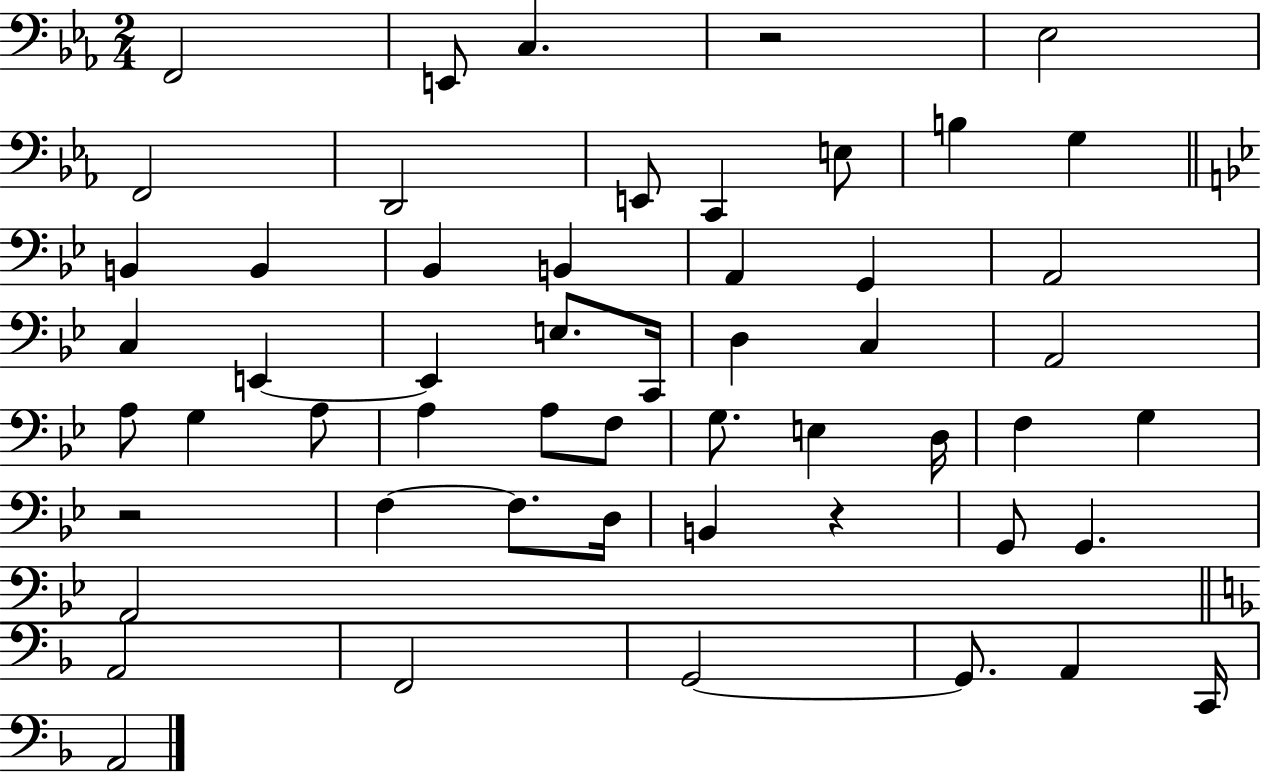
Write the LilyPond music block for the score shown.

{
  \clef bass
  \numericTimeSignature
  \time 2/4
  \key ees \major
  f,2 | e,8 c4. | r2 | ees2 | \break f,2 | d,2 | e,8 c,4 e8 | b4 g4 | \break \bar "||" \break \key bes \major b,4 b,4 | bes,4 b,4 | a,4 g,4 | a,2 | \break c4 e,4~ | e,4 e8. c,16 | d4 c4 | a,2 | \break a8 g4 a8 | a4 a8 f8 | g8. e4 d16 | f4 g4 | \break r2 | f4~ f8. d16 | b,4 r4 | g,8 g,4. | \break a,2 | \bar "||" \break \key f \major a,2 | f,2 | g,2~ | g,8. a,4 c,16 | \break a,2 | \bar "|."
}